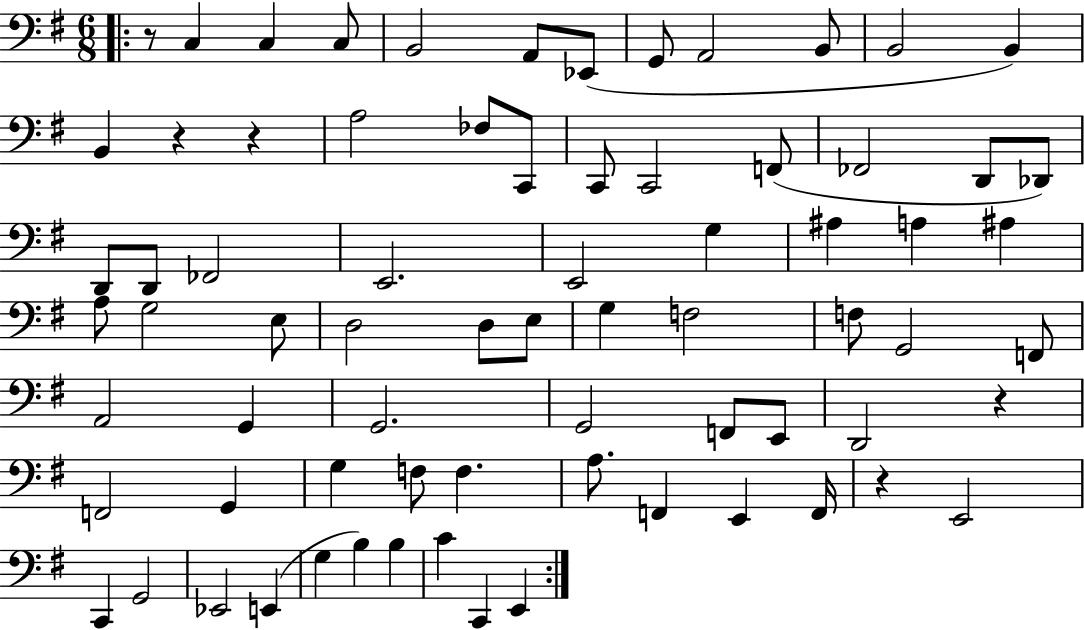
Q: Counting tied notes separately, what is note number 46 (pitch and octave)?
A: F2